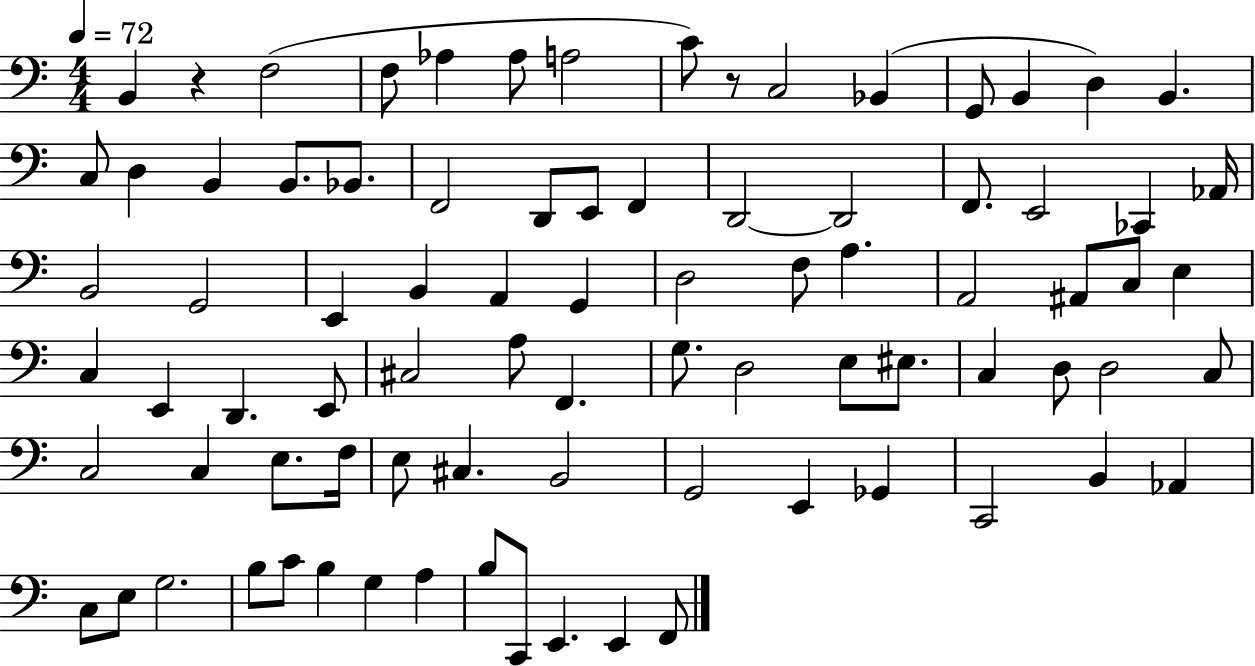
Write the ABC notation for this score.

X:1
T:
M:4/4
L:1/8
Q:1/4=72
K:C clef=bass
B,,2 z2 (F,4 | F, _A,2 _A, =A,4 | C) z C,4 (_B,,2 | G,, B,,2 D,2) B,,3 |
C, D,2 B,,2 B,,3/2 _B,,3/2 | F,,4 D,, E,, F,,2 | D,,4- D,,4 | F,,3/2 E,,4 _C,,2 _A,,/2 |
B,,4 G,,4 | E,,2 B,,2 A,,2 G,,2 | D,4 F, A,3 | A,,4 ^A,, C, E,2 |
C,2 E,,2 D,,3 E,, | ^C,4 A, F,,3 | G,3/2 D,4 E, ^E,3/2 | C,2 D, D,4 C, |
C,4 C,2 E,3/2 F,/2 | E, ^C,3 B,,4 | G,,4 E,,2 _G,,2 | C,,4 B,,2 _A,,2 |
C, E, G,6 | B, C B,2 G,2 A,2 | B, C,, E,,3 E,,2 F,, |]